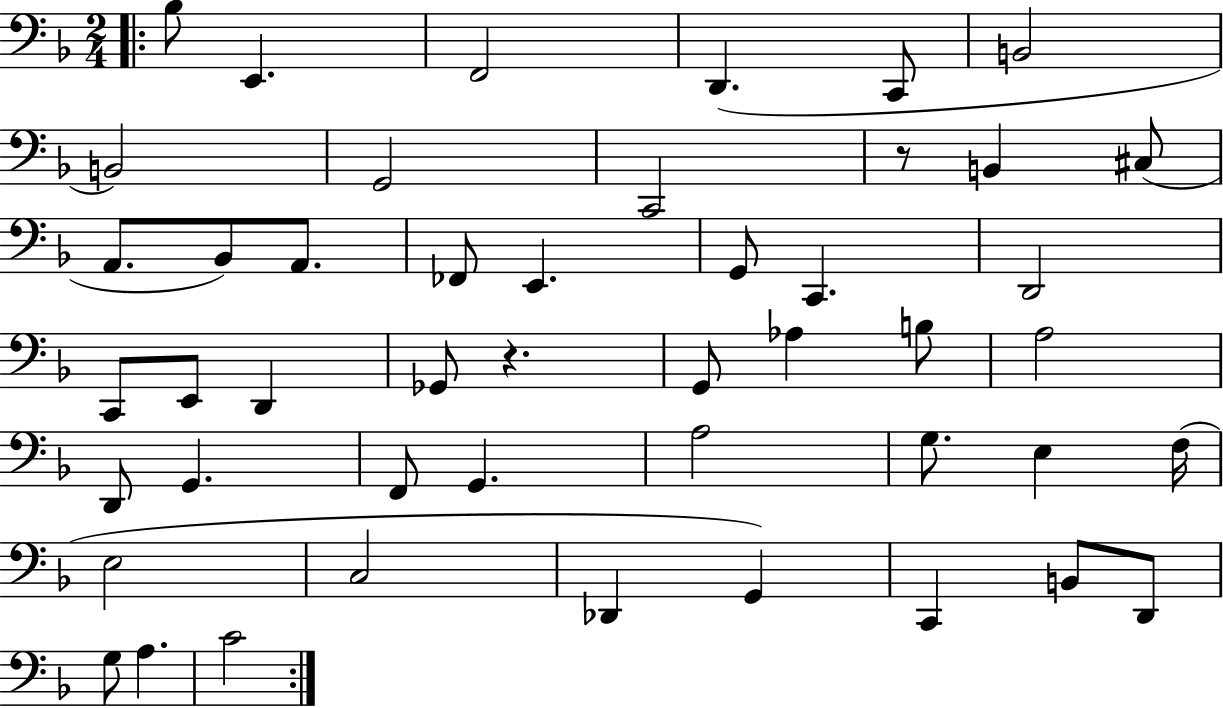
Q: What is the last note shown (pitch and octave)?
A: C4